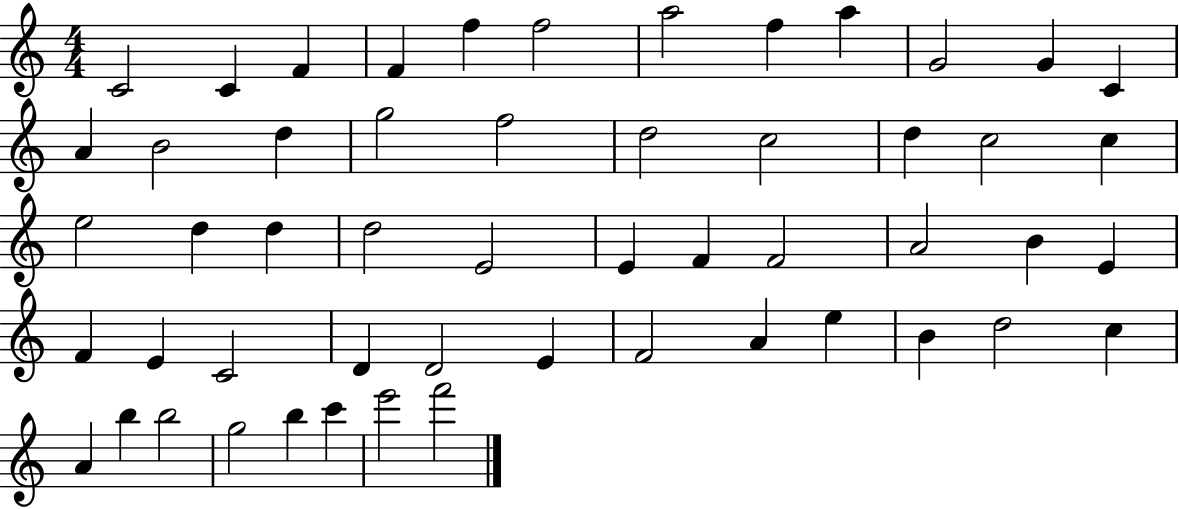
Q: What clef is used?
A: treble